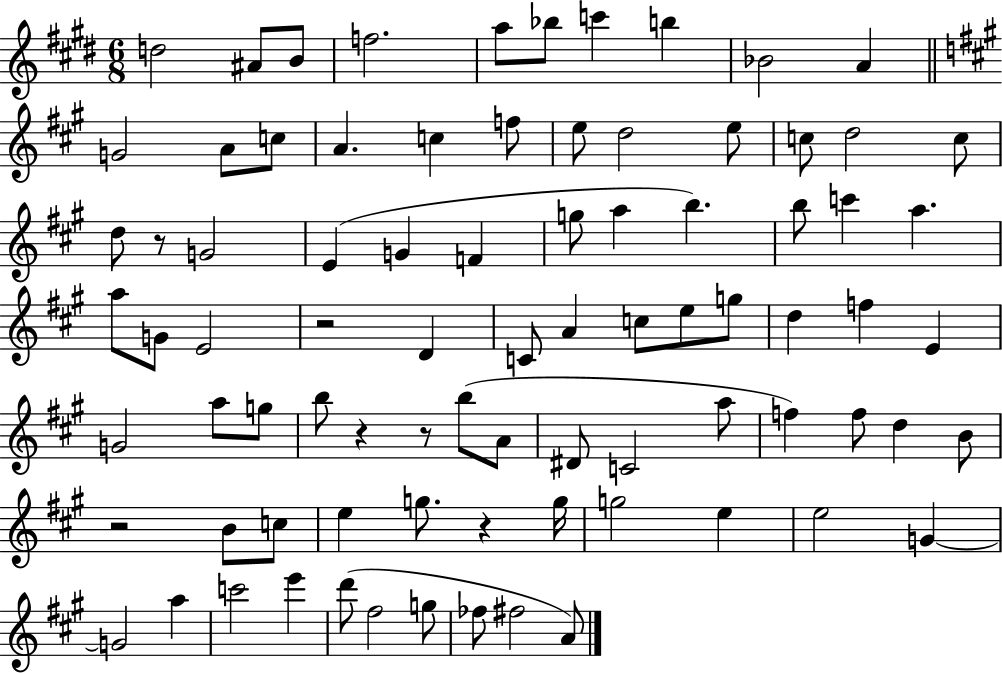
D5/h A#4/e B4/e F5/h. A5/e Bb5/e C6/q B5/q Bb4/h A4/q G4/h A4/e C5/e A4/q. C5/q F5/e E5/e D5/h E5/e C5/e D5/h C5/e D5/e R/e G4/h E4/q G4/q F4/q G5/e A5/q B5/q. B5/e C6/q A5/q. A5/e G4/e E4/h R/h D4/q C4/e A4/q C5/e E5/e G5/e D5/q F5/q E4/q G4/h A5/e G5/e B5/e R/q R/e B5/e A4/e D#4/e C4/h A5/e F5/q F5/e D5/q B4/e R/h B4/e C5/e E5/q G5/e. R/q G5/s G5/h E5/q E5/h G4/q G4/h A5/q C6/h E6/q D6/e F#5/h G5/e Fb5/e F#5/h A4/e